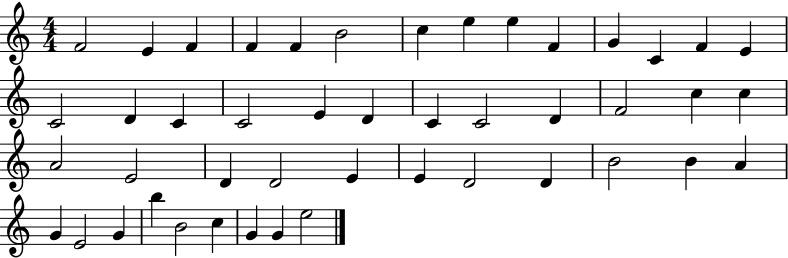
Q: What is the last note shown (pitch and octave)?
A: E5